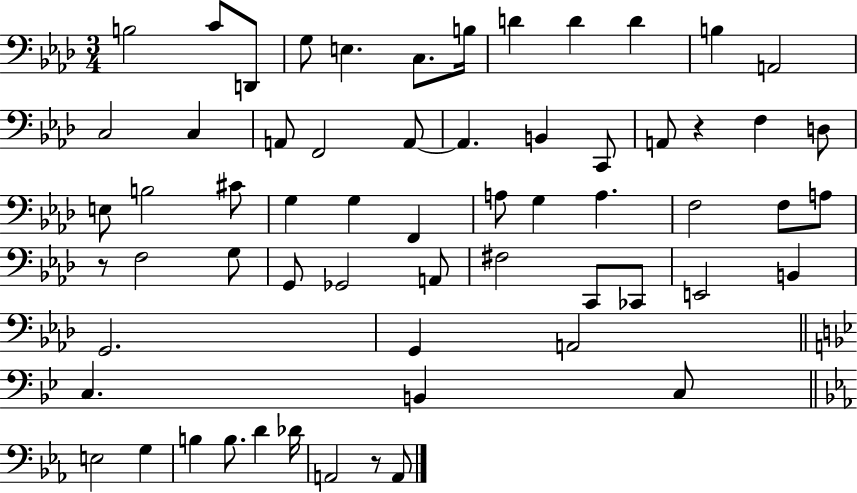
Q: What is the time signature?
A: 3/4